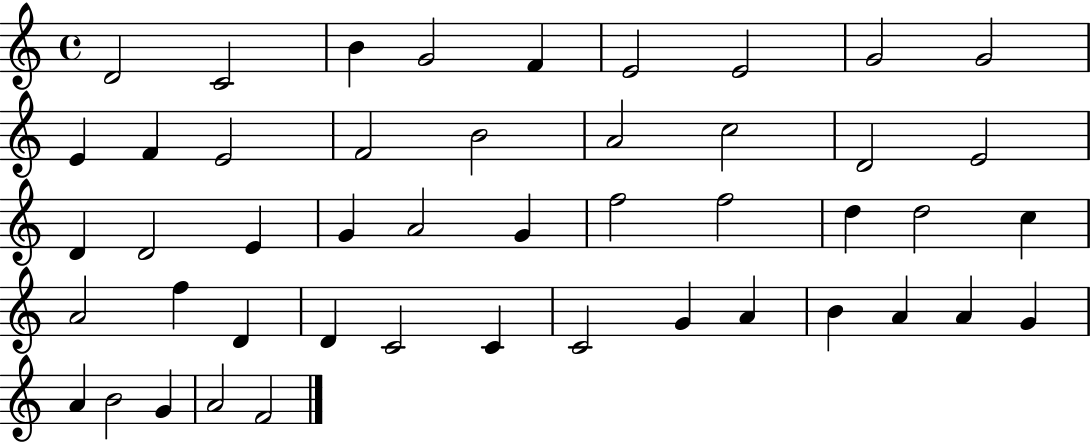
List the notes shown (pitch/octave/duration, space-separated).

D4/h C4/h B4/q G4/h F4/q E4/h E4/h G4/h G4/h E4/q F4/q E4/h F4/h B4/h A4/h C5/h D4/h E4/h D4/q D4/h E4/q G4/q A4/h G4/q F5/h F5/h D5/q D5/h C5/q A4/h F5/q D4/q D4/q C4/h C4/q C4/h G4/q A4/q B4/q A4/q A4/q G4/q A4/q B4/h G4/q A4/h F4/h